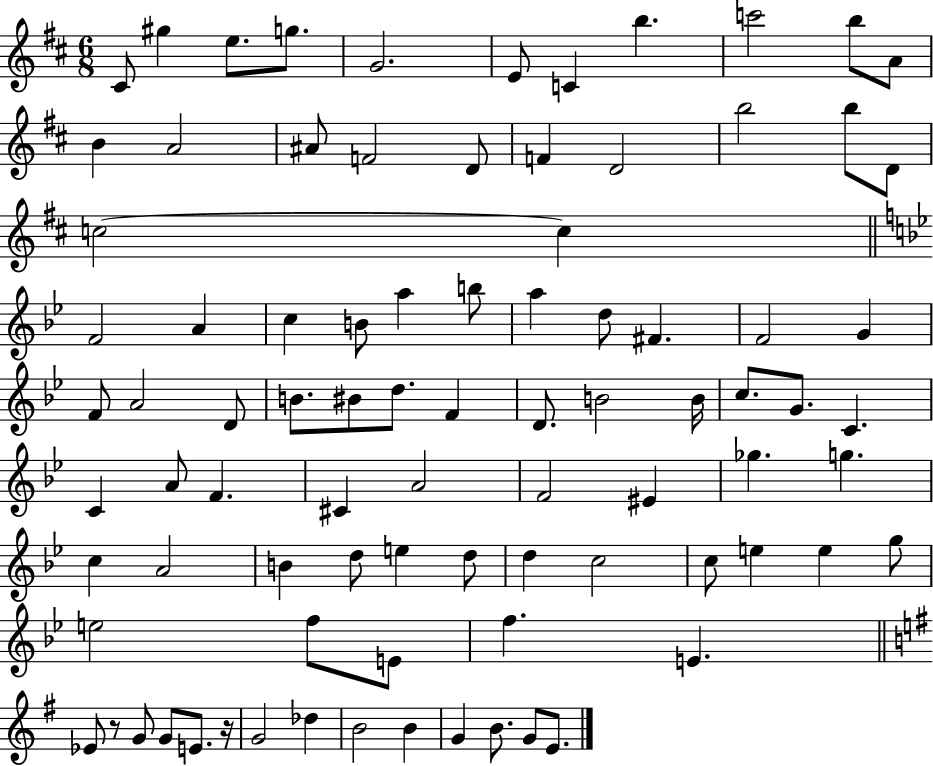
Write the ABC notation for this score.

X:1
T:
M:6/8
L:1/8
K:D
C ^g2 e3/2 =g3/2 | G6 | E =C2 b3 | =c'4 b A |
B2 A4 | ^A =F4 D | =F2 D4 | b4 b D |
=c4- =c2 ||
K:Gm
F4 A2 | c2 =B a2 =b | a2 d ^F3 | F4 G2 |
F A4 D | =B3/2 ^B d3/2 F2 | D3/2 =B4 =B/2 | c3/2 G3/2 C3 |
C2 A F3 | ^C2 A4 | F4 ^E2 | _g3 =g3 |
c2 A4 | =B2 d =e2 d | d2 c4 | c =e2 =e2 g |
=e4 f =E | f3 =E3 ||
K:G
_E z G G =E3/2 z/2 | G4 _d2 | B4 B2 | G2 B3/2 G E3/2 |]